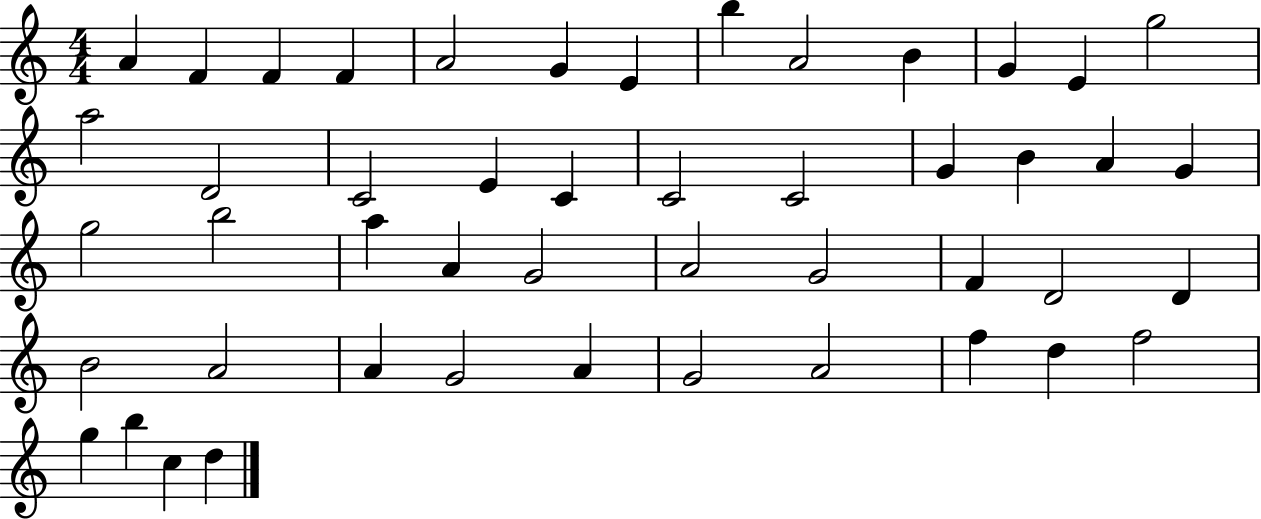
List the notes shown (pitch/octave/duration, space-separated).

A4/q F4/q F4/q F4/q A4/h G4/q E4/q B5/q A4/h B4/q G4/q E4/q G5/h A5/h D4/h C4/h E4/q C4/q C4/h C4/h G4/q B4/q A4/q G4/q G5/h B5/h A5/q A4/q G4/h A4/h G4/h F4/q D4/h D4/q B4/h A4/h A4/q G4/h A4/q G4/h A4/h F5/q D5/q F5/h G5/q B5/q C5/q D5/q